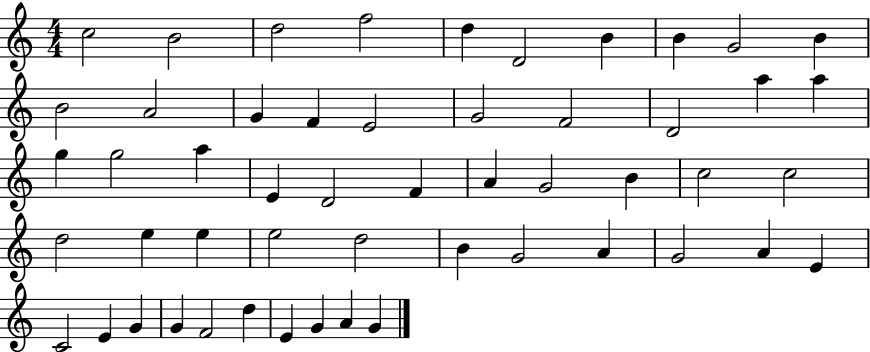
{
  \clef treble
  \numericTimeSignature
  \time 4/4
  \key c \major
  c''2 b'2 | d''2 f''2 | d''4 d'2 b'4 | b'4 g'2 b'4 | \break b'2 a'2 | g'4 f'4 e'2 | g'2 f'2 | d'2 a''4 a''4 | \break g''4 g''2 a''4 | e'4 d'2 f'4 | a'4 g'2 b'4 | c''2 c''2 | \break d''2 e''4 e''4 | e''2 d''2 | b'4 g'2 a'4 | g'2 a'4 e'4 | \break c'2 e'4 g'4 | g'4 f'2 d''4 | e'4 g'4 a'4 g'4 | \bar "|."
}